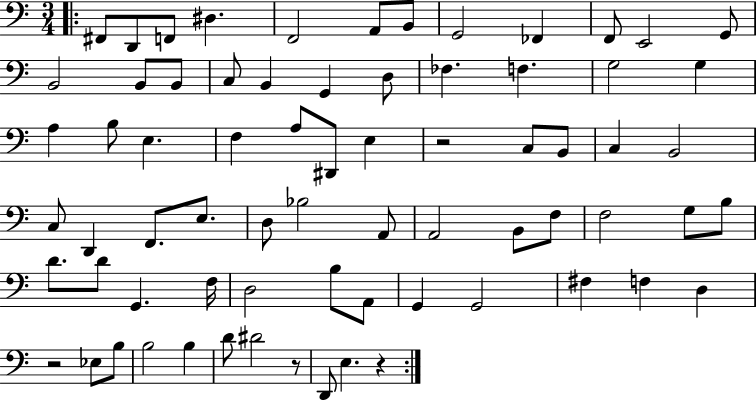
X:1
T:
M:3/4
L:1/8
K:C clef=bass
|: ^F,, D,, =F,, ^D,3 | F,,4 A,, B,, | G,,4 _F,,2 | F,, E,,4 G,, |
B,,4 B,, B,, | C, B,,2 G,,2 D, | _F,3 =F,3 | G,4 G,2 |
A,2 B, E,3 | F,2 A, ^D,, E,2 | z4 C, B,, | C,2 B,,4 |
C, D,,2 F,,3/2 E,3/2 | D, _B,4 A,, | A,,4 B,, F, | F,4 G, B, |
D3/2 D G,,3 F,/2 | D,4 B, A,, | G,,2 G,,4 | ^F,2 =F,2 D,2 |
z4 _E, B, | B,4 B,2 | D ^D4 z | D,, E,3 z2 :|